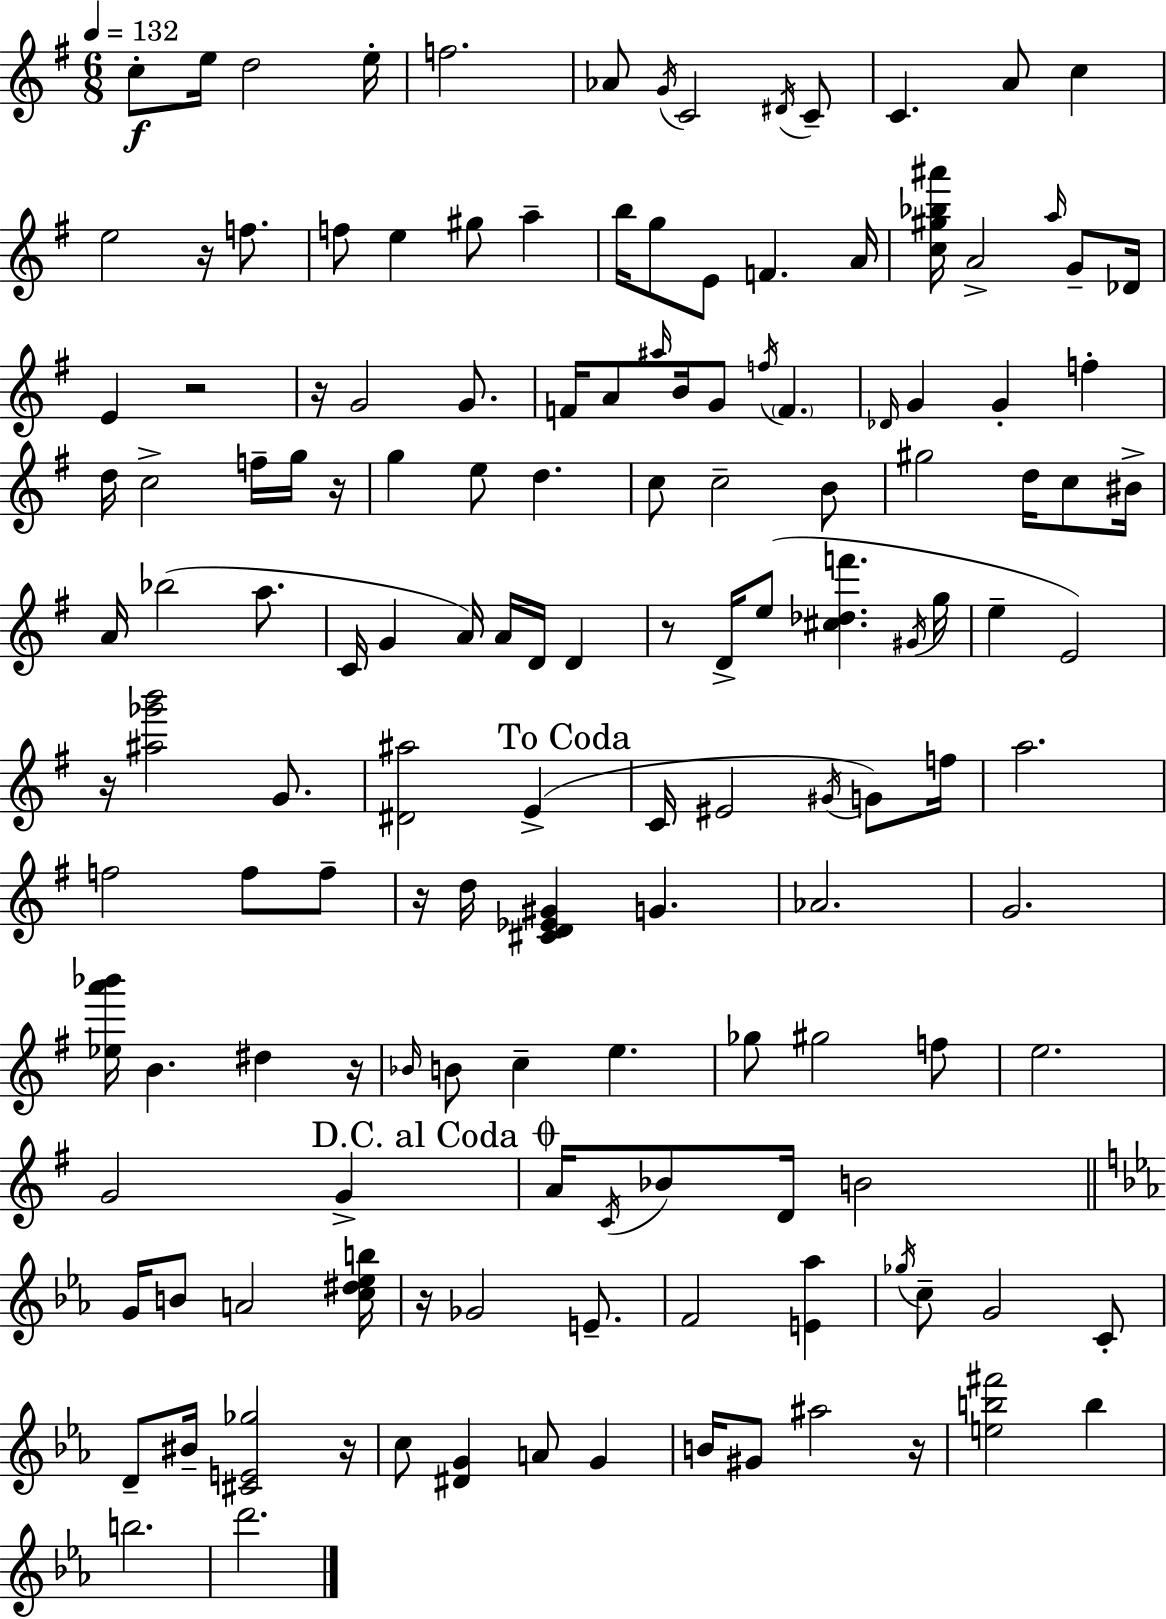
X:1
T:
M:6/8
L:1/8
Q:1/4=132
K:G
!f!.c e/2 d4 .e/2 | =f6 | _A {/G/2} C4 {/^D/2} !tenuto!C | C3 A c2 |
e4 z/2 =f3/2 | =f e2 ^g !tenuto!a2 | b/2 g E =F3 A/2 | [c^g_b^a']/2 !accent!=A4 {=a/2} !tenuto!=G _D/2 |
E2 z4 | z/2 G4 G3/2 | =F/2 A {^a/2} B/2 G {/=f/2} =F3 | {_D/2} G2 .G2 .=f2 |
d/2 !accent!c4 !tenuto!=f/2 g/2 z/2 | g2 e d3 | c !tenuto!c4 B | ^g4 d/2 c !accent!^B/2 |
A/2 (_b4 a3/2 | C/2 G2 A/2) A/2 D/2 D2 | z !accent!D/2 (e [^c_d=f']3 {/^G/2} =g/2 | !tenuto!e2 E4) |
z/2 [^a_g'b']4 =G3/2 | [^D^a]4 (!accent!E2 "^To Coda"| C/2 ^E4 {/^G/2} =G) =f/2 | a6 |
=f4 =f !tenuto!=f | z/2 d/2 [^CD_E^G]2 =G3 | _A6 | G6 |
[_ea'_b']/2 =B3 ^d2 z/2 | {_B/2} =B !tenuto!c2 e3 | _g ^g4 =f | e6 |
G4 !accent!G2 "^D.C. al Coda"| !coda!A/2 {/C/2} _B D/2 =B4 ||
K:Cm
G/2 =B =A4 [c^de=b]/2 | z/2 _G4 !tenuto!=E3/2 | F4 [=Ea]2 | {/_g/2} !tenuto!c =G4 .C |
!tenuto!D !tenuto!^B/2 [^C=E_g]4 z/2 | c [^DG]2 =A G2 | =B/2 ^G ^a4 z/2 | [=e=b^f']4 =b2 |
=b6 | d'6 |]